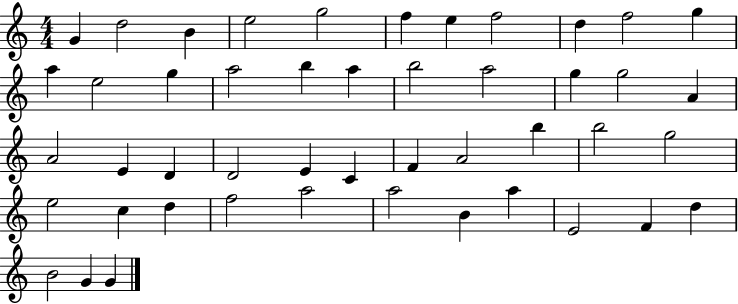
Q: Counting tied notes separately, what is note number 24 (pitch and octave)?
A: E4